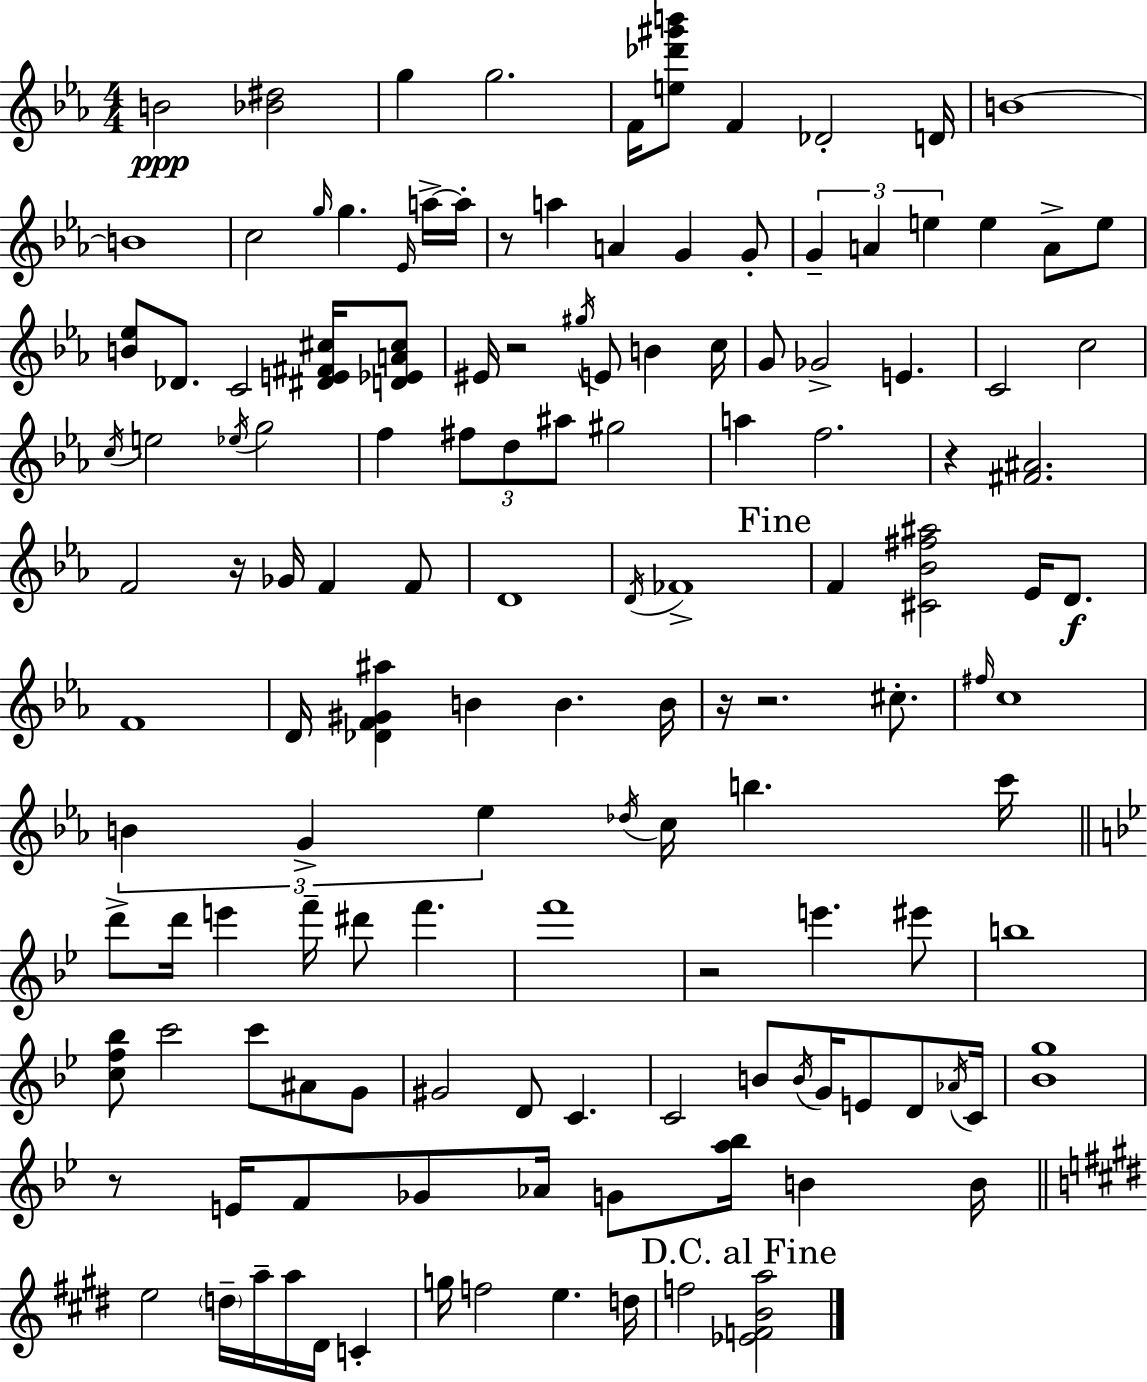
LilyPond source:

{
  \clef treble
  \numericTimeSignature
  \time 4/4
  \key ees \major
  b'2\ppp <bes' dis''>2 | g''4 g''2. | f'16 <e'' des''' gis''' b'''>8 f'4 des'2-. d'16 | b'1~ | \break b'1 | c''2 \grace { g''16 } g''4. \grace { ees'16 } a''16->~ a''16-. | r8 a''4 a'4 g'4 g'8-. | \tuplet 3/2 { g'4-- a'4 e''4 } e''4 a'8-> e''8 | \break <b' ees''>8 des'8. c'2 <dis' e' fis' cis''>16 <d' ees' a' cis''>8 | eis'16 r2 \acciaccatura { gis''16 } e'8 b'4 c''16 | g'8 ges'2-> e'4. | c'2 c''2 | \break \acciaccatura { c''16 } e''2 \acciaccatura { ees''16 } g''2 | f''4 \tuplet 3/2 { fis''8 d''8 ais''8 } gis''2 | a''4 f''2. | r4 <fis' ais'>2. | \break f'2 r16 ges'16 f'4 f'8 | d'1 | \acciaccatura { d'16 } fes'1-> | \once \override Score.RehearsalMark.break-visibility = #begin-of-line-invisible \once \override Score.RehearsalMark.self-alignment-X = #RIGHT \mark "Fine" f'4 <cis' bes' fis'' ais''>2 ees'16 d'8.\f | \break f'1 | d'16 <des' f' gis' ais''>4 b'4 b'4. b'16 | r16 r2. cis''8.-. | \grace { fis''16 } c''1 | \break \tuplet 3/2 { b'4 g'4-> ees''4 } \acciaccatura { des''16 } c''16 b''4. c'''16 | \bar "||" \break \key bes \major d'''8-> d'''16 e'''4 f'''16-- dis'''8 f'''4. | f'''1 | r2 e'''4. eis'''8 | b''1 | \break <c'' f'' bes''>8 c'''2 c'''8 ais'8 g'8 | gis'2 d'8 c'4. | c'2 b'8 \acciaccatura { b'16 } g'16 e'8 d'8 \acciaccatura { aes'16 } c'16 | <bes' g''>1 | \break r8 e'16 f'8 ges'8 aes'16 g'8 <a'' bes''>16 b'4 b'16 | \bar "||" \break \key e \major e''2 \parenthesize d''16-- a''16-- a''16 dis'16 c'4-. | g''16 f''2 e''4. d''16 | f''2 <ees' f' b' a''>2 | \once \override Score.RehearsalMark.break-visibility = #begin-of-line-invisible \once \override Score.RehearsalMark.self-alignment-X = #RIGHT \mark "D.C. al Fine" \bar "|."
}